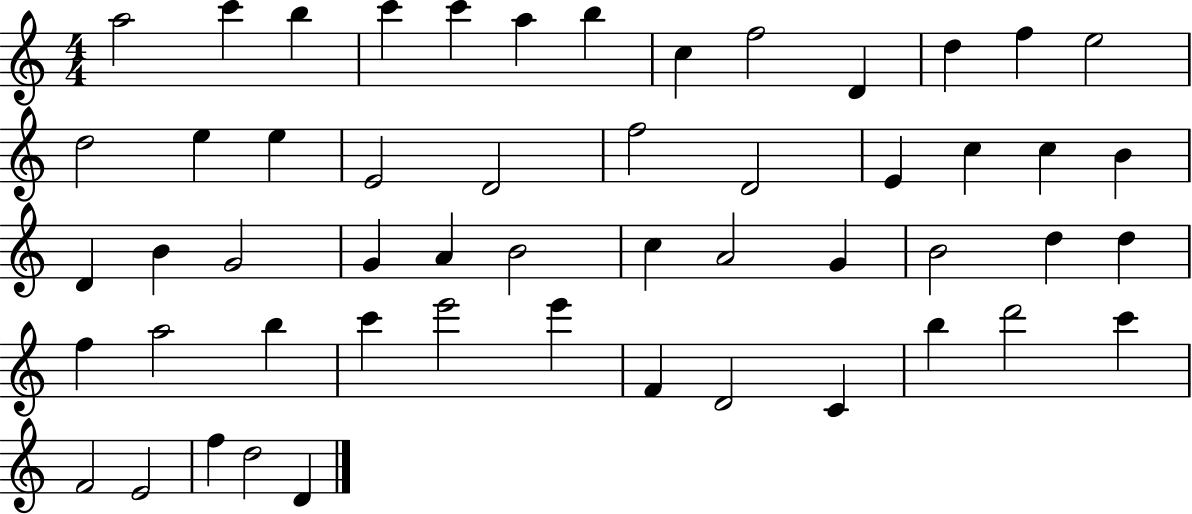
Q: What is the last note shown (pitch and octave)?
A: D4